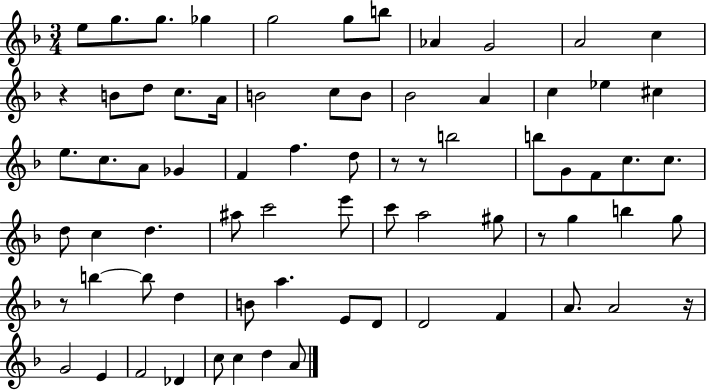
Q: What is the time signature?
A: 3/4